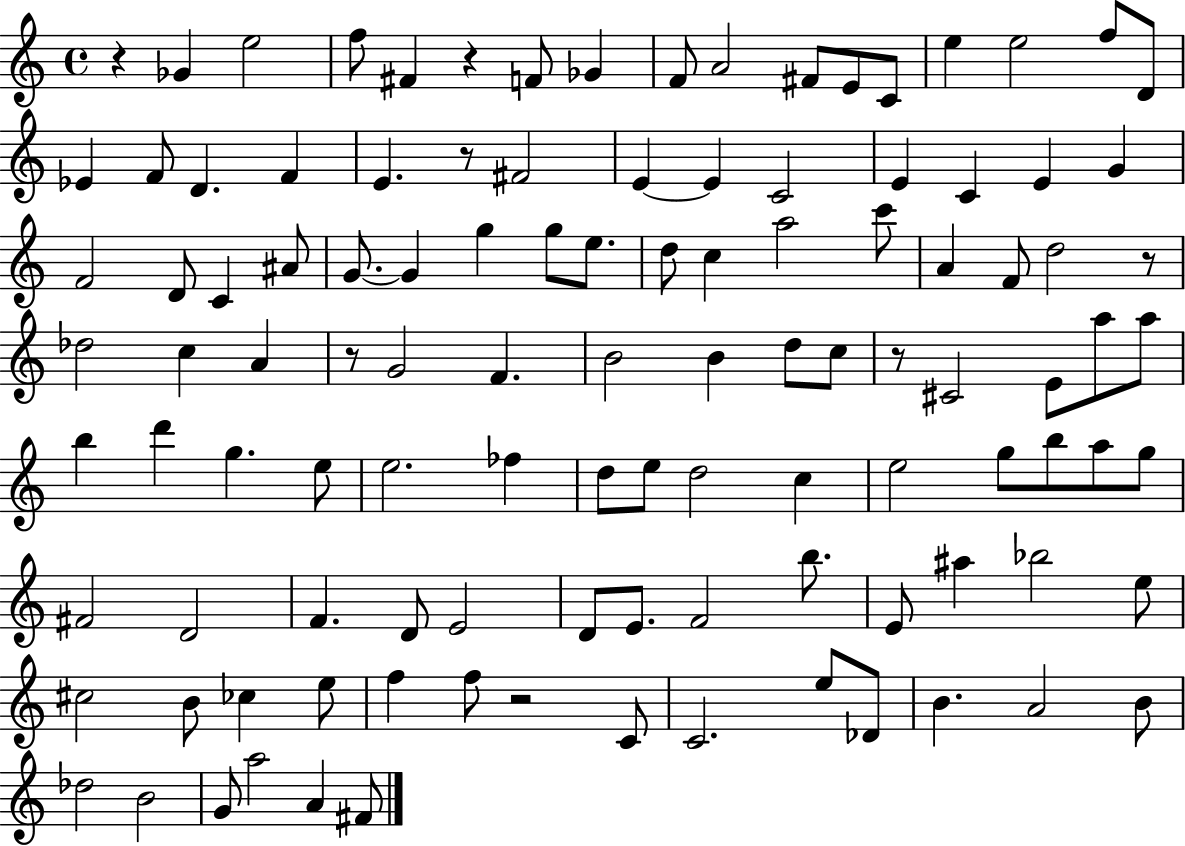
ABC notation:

X:1
T:
M:C
L:1/8
K:C
z2 _G2 e4 | f ^F2 z2 =F _G2 | F A4 ^F E C | e2 e4 f D |
_E2 F D3 F2 | E3 z ^F4 | E2- E2 C4 | E2 C2 E2 G2 |
F4 D C2 ^A | G3/2- G2 g2 g e3/2 | d c2 a4 c' | A2 F d4 z |
_d4 c2 A2 | z G4 F3 | B4 B2 d c | z ^C4 E a a |
b2 d'2 g3 e | e6 _f2 | d e d4 c2 | e4 g b a g |
^F4 D4 | F3 D E4 | D E3/2 F4 b3/2 | E ^a2 _b4 e |
^c4 B _c2 e | f2 f z4 C | C6 e _D | B3 A4 B |
_d4 B4 | G a4 A2 ^F |]